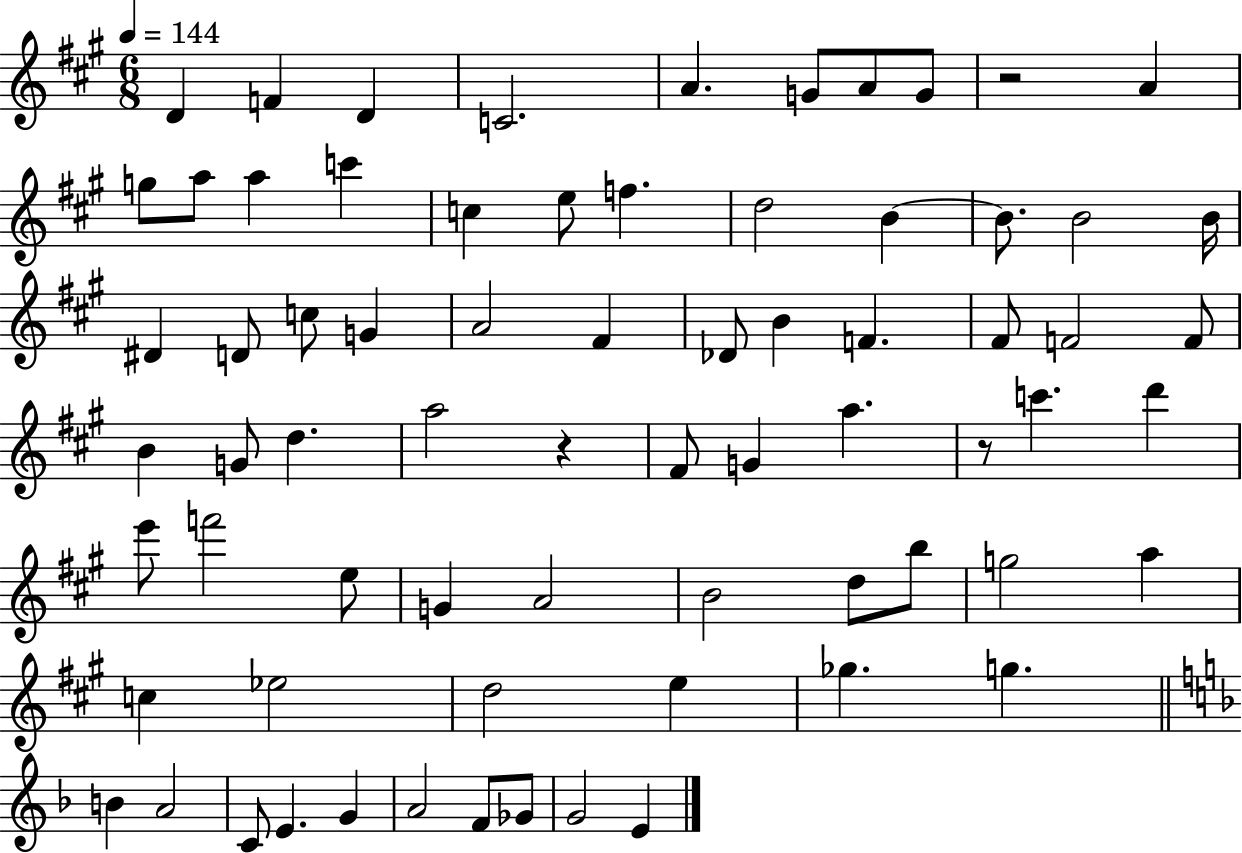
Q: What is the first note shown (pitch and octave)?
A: D4